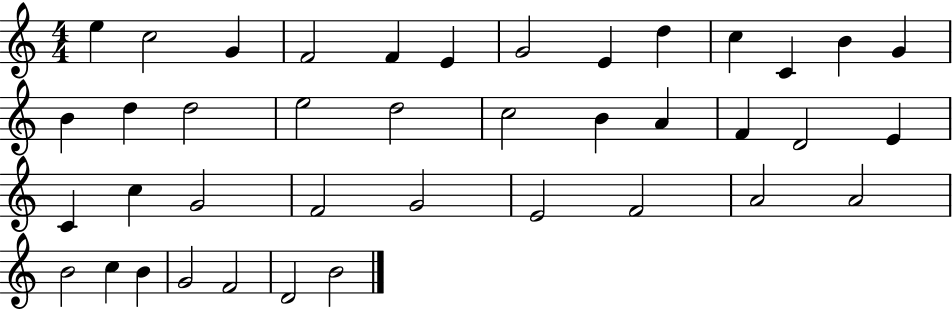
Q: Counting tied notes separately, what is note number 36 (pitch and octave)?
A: B4